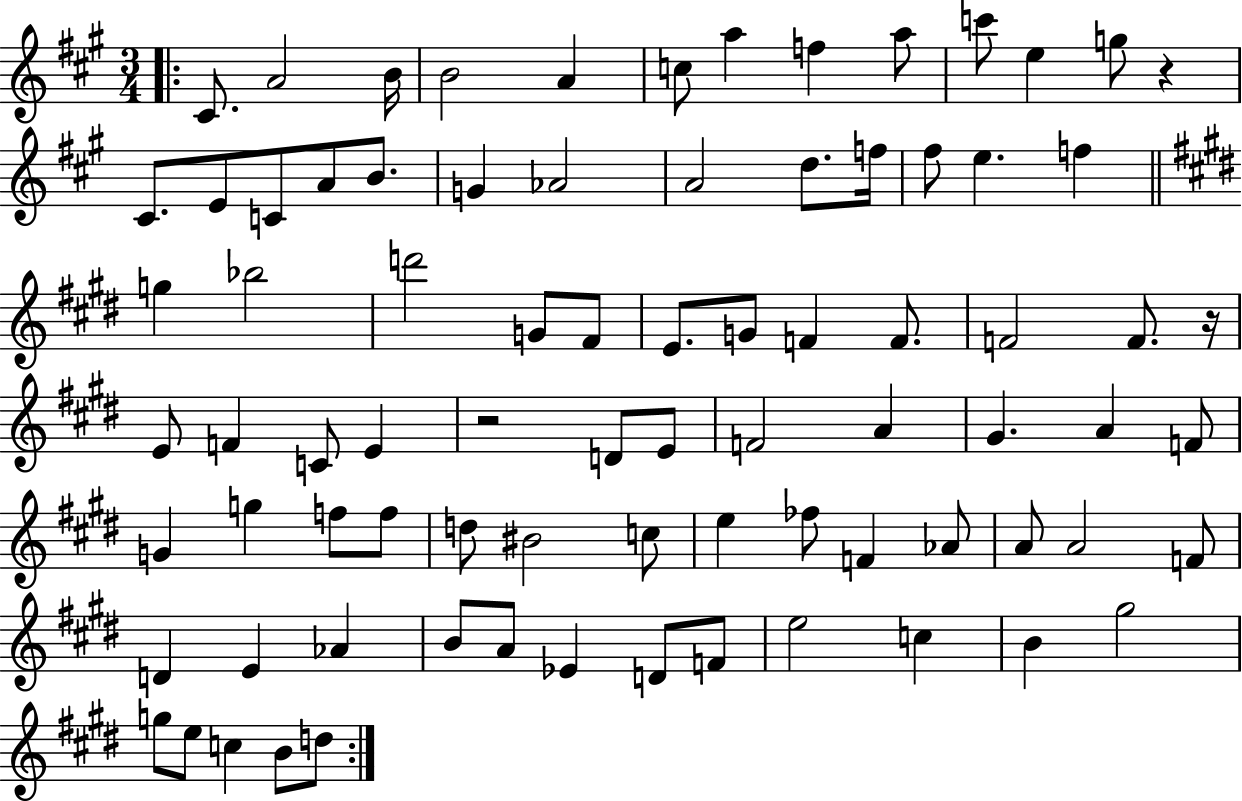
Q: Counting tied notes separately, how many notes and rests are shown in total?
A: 81